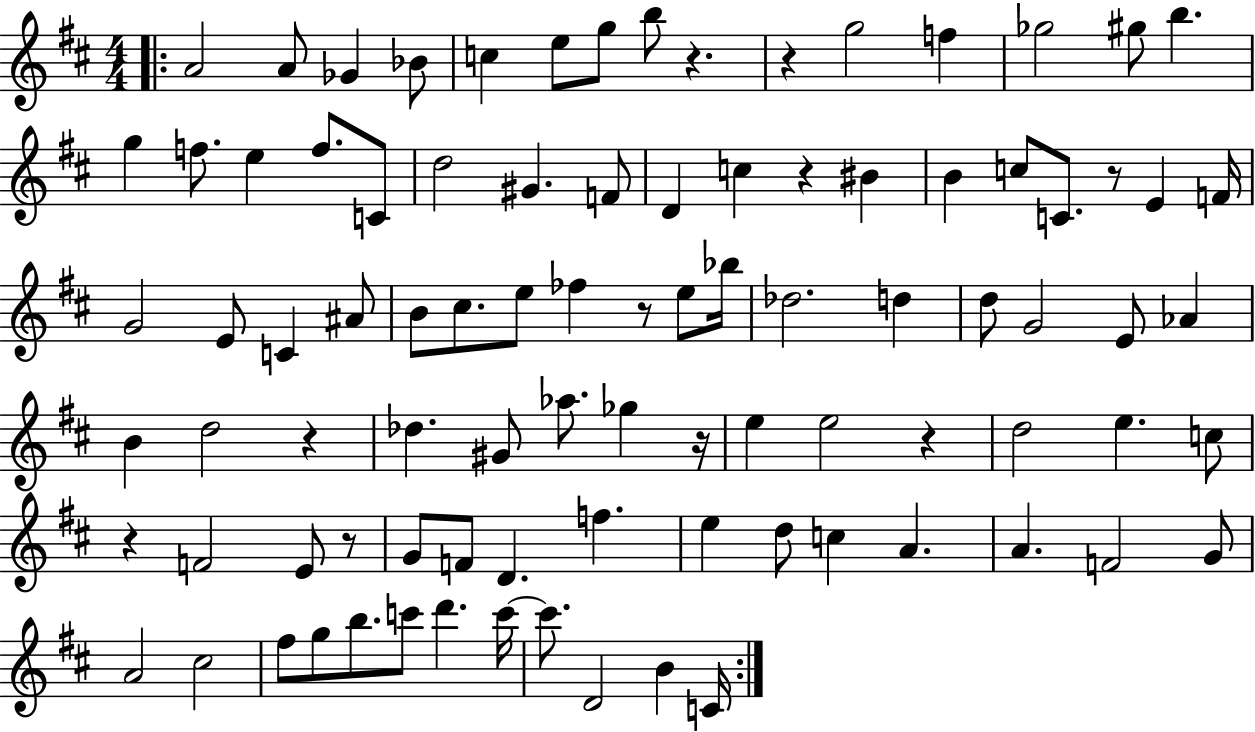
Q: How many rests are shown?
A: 10